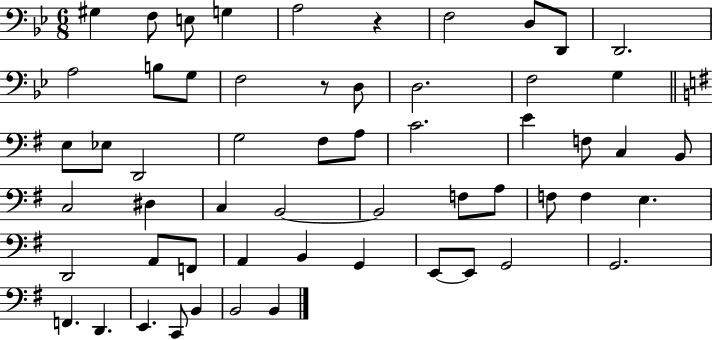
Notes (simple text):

G#3/q F3/e E3/e G3/q A3/h R/q F3/h D3/e D2/e D2/h. A3/h B3/e G3/e F3/h R/e D3/e D3/h. F3/h G3/q E3/e Eb3/e D2/h G3/h F#3/e A3/e C4/h. E4/q F3/e C3/q B2/e C3/h D#3/q C3/q B2/h B2/h F3/e A3/e F3/e F3/q E3/q. D2/h A2/e F2/e A2/q B2/q G2/q E2/e E2/e G2/h G2/h. F2/q. D2/q. E2/q. C2/e B2/q B2/h B2/q